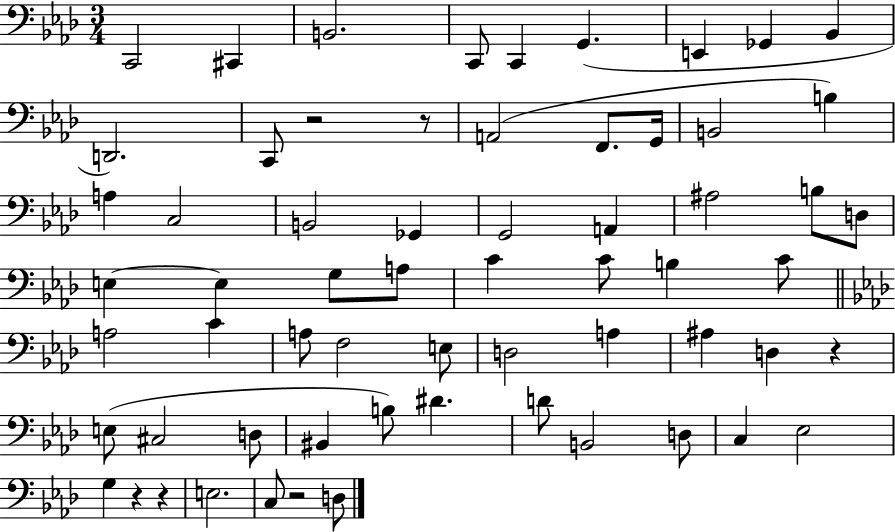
C2/h C#2/q B2/h. C2/e C2/q G2/q. E2/q Gb2/q Bb2/q D2/h. C2/e R/h R/e A2/h F2/e. G2/s B2/h B3/q A3/q C3/h B2/h Gb2/q G2/h A2/q A#3/h B3/e D3/e E3/q E3/q G3/e A3/e C4/q C4/e B3/q C4/e A3/h C4/q A3/e F3/h E3/e D3/h A3/q A#3/q D3/q R/q E3/e C#3/h D3/e B#2/q B3/e D#4/q. D4/e B2/h D3/e C3/q Eb3/h G3/q R/q R/q E3/h. C3/e R/h D3/e